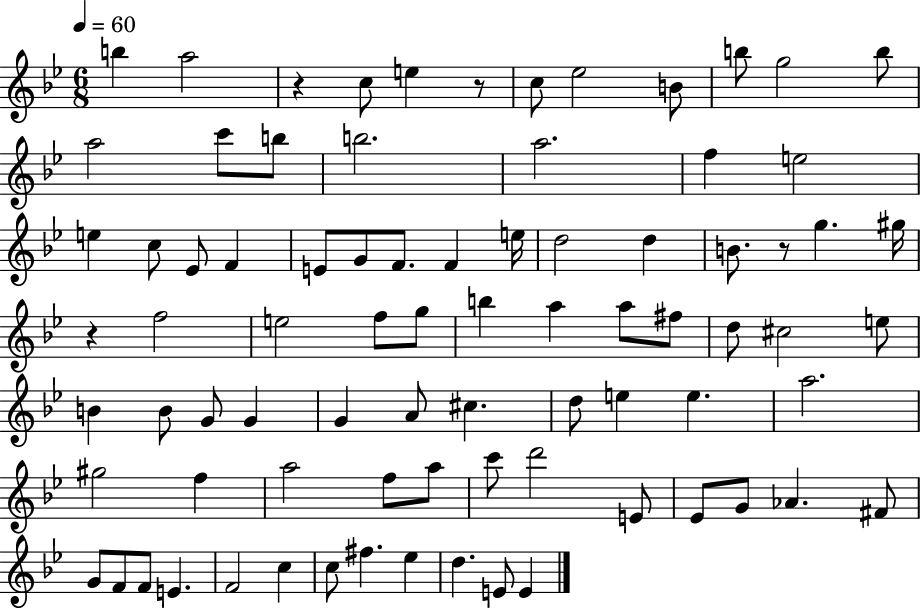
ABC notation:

X:1
T:
M:6/8
L:1/8
Q:1/4=60
K:Bb
=b2 a4 | z2 c =e2 z | c e4 =B | =b g4 =b |
a4 c' =b | =b6 | a6 | f2 =e4 |
=e2 c _E F2 | =E G F3/2 F2 =e/2 | d4 d2 | =B3/2 z g3 ^g/2 |
z2 f4 | =e4 f g | =b2 a2 a ^f | d ^c4 =e |
=B2 =B G G2 | G2 A ^c3 | d =e2 =e3 | a6 |
^g4 f2 | a4 f a | c' d'4 =E | E G _A3 ^F |
G F F =E3 | F4 c2 | c ^f3 e2 | d3 =E =E2 |]